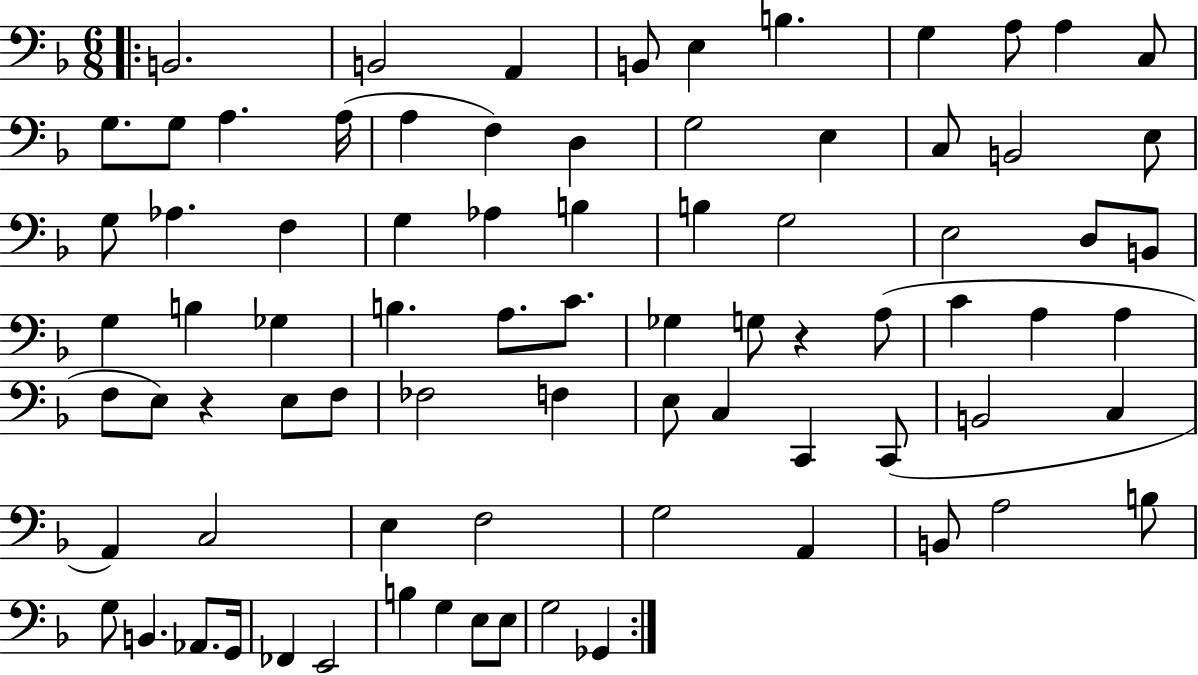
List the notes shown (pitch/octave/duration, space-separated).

B2/h. B2/h A2/q B2/e E3/q B3/q. G3/q A3/e A3/q C3/e G3/e. G3/e A3/q. A3/s A3/q F3/q D3/q G3/h E3/q C3/e B2/h E3/e G3/e Ab3/q. F3/q G3/q Ab3/q B3/q B3/q G3/h E3/h D3/e B2/e G3/q B3/q Gb3/q B3/q. A3/e. C4/e. Gb3/q G3/e R/q A3/e C4/q A3/q A3/q F3/e E3/e R/q E3/e F3/e Fb3/h F3/q E3/e C3/q C2/q C2/e B2/h C3/q A2/q C3/h E3/q F3/h G3/h A2/q B2/e A3/h B3/e G3/e B2/q. Ab2/e. G2/s Fb2/q E2/h B3/q G3/q E3/e E3/e G3/h Gb2/q